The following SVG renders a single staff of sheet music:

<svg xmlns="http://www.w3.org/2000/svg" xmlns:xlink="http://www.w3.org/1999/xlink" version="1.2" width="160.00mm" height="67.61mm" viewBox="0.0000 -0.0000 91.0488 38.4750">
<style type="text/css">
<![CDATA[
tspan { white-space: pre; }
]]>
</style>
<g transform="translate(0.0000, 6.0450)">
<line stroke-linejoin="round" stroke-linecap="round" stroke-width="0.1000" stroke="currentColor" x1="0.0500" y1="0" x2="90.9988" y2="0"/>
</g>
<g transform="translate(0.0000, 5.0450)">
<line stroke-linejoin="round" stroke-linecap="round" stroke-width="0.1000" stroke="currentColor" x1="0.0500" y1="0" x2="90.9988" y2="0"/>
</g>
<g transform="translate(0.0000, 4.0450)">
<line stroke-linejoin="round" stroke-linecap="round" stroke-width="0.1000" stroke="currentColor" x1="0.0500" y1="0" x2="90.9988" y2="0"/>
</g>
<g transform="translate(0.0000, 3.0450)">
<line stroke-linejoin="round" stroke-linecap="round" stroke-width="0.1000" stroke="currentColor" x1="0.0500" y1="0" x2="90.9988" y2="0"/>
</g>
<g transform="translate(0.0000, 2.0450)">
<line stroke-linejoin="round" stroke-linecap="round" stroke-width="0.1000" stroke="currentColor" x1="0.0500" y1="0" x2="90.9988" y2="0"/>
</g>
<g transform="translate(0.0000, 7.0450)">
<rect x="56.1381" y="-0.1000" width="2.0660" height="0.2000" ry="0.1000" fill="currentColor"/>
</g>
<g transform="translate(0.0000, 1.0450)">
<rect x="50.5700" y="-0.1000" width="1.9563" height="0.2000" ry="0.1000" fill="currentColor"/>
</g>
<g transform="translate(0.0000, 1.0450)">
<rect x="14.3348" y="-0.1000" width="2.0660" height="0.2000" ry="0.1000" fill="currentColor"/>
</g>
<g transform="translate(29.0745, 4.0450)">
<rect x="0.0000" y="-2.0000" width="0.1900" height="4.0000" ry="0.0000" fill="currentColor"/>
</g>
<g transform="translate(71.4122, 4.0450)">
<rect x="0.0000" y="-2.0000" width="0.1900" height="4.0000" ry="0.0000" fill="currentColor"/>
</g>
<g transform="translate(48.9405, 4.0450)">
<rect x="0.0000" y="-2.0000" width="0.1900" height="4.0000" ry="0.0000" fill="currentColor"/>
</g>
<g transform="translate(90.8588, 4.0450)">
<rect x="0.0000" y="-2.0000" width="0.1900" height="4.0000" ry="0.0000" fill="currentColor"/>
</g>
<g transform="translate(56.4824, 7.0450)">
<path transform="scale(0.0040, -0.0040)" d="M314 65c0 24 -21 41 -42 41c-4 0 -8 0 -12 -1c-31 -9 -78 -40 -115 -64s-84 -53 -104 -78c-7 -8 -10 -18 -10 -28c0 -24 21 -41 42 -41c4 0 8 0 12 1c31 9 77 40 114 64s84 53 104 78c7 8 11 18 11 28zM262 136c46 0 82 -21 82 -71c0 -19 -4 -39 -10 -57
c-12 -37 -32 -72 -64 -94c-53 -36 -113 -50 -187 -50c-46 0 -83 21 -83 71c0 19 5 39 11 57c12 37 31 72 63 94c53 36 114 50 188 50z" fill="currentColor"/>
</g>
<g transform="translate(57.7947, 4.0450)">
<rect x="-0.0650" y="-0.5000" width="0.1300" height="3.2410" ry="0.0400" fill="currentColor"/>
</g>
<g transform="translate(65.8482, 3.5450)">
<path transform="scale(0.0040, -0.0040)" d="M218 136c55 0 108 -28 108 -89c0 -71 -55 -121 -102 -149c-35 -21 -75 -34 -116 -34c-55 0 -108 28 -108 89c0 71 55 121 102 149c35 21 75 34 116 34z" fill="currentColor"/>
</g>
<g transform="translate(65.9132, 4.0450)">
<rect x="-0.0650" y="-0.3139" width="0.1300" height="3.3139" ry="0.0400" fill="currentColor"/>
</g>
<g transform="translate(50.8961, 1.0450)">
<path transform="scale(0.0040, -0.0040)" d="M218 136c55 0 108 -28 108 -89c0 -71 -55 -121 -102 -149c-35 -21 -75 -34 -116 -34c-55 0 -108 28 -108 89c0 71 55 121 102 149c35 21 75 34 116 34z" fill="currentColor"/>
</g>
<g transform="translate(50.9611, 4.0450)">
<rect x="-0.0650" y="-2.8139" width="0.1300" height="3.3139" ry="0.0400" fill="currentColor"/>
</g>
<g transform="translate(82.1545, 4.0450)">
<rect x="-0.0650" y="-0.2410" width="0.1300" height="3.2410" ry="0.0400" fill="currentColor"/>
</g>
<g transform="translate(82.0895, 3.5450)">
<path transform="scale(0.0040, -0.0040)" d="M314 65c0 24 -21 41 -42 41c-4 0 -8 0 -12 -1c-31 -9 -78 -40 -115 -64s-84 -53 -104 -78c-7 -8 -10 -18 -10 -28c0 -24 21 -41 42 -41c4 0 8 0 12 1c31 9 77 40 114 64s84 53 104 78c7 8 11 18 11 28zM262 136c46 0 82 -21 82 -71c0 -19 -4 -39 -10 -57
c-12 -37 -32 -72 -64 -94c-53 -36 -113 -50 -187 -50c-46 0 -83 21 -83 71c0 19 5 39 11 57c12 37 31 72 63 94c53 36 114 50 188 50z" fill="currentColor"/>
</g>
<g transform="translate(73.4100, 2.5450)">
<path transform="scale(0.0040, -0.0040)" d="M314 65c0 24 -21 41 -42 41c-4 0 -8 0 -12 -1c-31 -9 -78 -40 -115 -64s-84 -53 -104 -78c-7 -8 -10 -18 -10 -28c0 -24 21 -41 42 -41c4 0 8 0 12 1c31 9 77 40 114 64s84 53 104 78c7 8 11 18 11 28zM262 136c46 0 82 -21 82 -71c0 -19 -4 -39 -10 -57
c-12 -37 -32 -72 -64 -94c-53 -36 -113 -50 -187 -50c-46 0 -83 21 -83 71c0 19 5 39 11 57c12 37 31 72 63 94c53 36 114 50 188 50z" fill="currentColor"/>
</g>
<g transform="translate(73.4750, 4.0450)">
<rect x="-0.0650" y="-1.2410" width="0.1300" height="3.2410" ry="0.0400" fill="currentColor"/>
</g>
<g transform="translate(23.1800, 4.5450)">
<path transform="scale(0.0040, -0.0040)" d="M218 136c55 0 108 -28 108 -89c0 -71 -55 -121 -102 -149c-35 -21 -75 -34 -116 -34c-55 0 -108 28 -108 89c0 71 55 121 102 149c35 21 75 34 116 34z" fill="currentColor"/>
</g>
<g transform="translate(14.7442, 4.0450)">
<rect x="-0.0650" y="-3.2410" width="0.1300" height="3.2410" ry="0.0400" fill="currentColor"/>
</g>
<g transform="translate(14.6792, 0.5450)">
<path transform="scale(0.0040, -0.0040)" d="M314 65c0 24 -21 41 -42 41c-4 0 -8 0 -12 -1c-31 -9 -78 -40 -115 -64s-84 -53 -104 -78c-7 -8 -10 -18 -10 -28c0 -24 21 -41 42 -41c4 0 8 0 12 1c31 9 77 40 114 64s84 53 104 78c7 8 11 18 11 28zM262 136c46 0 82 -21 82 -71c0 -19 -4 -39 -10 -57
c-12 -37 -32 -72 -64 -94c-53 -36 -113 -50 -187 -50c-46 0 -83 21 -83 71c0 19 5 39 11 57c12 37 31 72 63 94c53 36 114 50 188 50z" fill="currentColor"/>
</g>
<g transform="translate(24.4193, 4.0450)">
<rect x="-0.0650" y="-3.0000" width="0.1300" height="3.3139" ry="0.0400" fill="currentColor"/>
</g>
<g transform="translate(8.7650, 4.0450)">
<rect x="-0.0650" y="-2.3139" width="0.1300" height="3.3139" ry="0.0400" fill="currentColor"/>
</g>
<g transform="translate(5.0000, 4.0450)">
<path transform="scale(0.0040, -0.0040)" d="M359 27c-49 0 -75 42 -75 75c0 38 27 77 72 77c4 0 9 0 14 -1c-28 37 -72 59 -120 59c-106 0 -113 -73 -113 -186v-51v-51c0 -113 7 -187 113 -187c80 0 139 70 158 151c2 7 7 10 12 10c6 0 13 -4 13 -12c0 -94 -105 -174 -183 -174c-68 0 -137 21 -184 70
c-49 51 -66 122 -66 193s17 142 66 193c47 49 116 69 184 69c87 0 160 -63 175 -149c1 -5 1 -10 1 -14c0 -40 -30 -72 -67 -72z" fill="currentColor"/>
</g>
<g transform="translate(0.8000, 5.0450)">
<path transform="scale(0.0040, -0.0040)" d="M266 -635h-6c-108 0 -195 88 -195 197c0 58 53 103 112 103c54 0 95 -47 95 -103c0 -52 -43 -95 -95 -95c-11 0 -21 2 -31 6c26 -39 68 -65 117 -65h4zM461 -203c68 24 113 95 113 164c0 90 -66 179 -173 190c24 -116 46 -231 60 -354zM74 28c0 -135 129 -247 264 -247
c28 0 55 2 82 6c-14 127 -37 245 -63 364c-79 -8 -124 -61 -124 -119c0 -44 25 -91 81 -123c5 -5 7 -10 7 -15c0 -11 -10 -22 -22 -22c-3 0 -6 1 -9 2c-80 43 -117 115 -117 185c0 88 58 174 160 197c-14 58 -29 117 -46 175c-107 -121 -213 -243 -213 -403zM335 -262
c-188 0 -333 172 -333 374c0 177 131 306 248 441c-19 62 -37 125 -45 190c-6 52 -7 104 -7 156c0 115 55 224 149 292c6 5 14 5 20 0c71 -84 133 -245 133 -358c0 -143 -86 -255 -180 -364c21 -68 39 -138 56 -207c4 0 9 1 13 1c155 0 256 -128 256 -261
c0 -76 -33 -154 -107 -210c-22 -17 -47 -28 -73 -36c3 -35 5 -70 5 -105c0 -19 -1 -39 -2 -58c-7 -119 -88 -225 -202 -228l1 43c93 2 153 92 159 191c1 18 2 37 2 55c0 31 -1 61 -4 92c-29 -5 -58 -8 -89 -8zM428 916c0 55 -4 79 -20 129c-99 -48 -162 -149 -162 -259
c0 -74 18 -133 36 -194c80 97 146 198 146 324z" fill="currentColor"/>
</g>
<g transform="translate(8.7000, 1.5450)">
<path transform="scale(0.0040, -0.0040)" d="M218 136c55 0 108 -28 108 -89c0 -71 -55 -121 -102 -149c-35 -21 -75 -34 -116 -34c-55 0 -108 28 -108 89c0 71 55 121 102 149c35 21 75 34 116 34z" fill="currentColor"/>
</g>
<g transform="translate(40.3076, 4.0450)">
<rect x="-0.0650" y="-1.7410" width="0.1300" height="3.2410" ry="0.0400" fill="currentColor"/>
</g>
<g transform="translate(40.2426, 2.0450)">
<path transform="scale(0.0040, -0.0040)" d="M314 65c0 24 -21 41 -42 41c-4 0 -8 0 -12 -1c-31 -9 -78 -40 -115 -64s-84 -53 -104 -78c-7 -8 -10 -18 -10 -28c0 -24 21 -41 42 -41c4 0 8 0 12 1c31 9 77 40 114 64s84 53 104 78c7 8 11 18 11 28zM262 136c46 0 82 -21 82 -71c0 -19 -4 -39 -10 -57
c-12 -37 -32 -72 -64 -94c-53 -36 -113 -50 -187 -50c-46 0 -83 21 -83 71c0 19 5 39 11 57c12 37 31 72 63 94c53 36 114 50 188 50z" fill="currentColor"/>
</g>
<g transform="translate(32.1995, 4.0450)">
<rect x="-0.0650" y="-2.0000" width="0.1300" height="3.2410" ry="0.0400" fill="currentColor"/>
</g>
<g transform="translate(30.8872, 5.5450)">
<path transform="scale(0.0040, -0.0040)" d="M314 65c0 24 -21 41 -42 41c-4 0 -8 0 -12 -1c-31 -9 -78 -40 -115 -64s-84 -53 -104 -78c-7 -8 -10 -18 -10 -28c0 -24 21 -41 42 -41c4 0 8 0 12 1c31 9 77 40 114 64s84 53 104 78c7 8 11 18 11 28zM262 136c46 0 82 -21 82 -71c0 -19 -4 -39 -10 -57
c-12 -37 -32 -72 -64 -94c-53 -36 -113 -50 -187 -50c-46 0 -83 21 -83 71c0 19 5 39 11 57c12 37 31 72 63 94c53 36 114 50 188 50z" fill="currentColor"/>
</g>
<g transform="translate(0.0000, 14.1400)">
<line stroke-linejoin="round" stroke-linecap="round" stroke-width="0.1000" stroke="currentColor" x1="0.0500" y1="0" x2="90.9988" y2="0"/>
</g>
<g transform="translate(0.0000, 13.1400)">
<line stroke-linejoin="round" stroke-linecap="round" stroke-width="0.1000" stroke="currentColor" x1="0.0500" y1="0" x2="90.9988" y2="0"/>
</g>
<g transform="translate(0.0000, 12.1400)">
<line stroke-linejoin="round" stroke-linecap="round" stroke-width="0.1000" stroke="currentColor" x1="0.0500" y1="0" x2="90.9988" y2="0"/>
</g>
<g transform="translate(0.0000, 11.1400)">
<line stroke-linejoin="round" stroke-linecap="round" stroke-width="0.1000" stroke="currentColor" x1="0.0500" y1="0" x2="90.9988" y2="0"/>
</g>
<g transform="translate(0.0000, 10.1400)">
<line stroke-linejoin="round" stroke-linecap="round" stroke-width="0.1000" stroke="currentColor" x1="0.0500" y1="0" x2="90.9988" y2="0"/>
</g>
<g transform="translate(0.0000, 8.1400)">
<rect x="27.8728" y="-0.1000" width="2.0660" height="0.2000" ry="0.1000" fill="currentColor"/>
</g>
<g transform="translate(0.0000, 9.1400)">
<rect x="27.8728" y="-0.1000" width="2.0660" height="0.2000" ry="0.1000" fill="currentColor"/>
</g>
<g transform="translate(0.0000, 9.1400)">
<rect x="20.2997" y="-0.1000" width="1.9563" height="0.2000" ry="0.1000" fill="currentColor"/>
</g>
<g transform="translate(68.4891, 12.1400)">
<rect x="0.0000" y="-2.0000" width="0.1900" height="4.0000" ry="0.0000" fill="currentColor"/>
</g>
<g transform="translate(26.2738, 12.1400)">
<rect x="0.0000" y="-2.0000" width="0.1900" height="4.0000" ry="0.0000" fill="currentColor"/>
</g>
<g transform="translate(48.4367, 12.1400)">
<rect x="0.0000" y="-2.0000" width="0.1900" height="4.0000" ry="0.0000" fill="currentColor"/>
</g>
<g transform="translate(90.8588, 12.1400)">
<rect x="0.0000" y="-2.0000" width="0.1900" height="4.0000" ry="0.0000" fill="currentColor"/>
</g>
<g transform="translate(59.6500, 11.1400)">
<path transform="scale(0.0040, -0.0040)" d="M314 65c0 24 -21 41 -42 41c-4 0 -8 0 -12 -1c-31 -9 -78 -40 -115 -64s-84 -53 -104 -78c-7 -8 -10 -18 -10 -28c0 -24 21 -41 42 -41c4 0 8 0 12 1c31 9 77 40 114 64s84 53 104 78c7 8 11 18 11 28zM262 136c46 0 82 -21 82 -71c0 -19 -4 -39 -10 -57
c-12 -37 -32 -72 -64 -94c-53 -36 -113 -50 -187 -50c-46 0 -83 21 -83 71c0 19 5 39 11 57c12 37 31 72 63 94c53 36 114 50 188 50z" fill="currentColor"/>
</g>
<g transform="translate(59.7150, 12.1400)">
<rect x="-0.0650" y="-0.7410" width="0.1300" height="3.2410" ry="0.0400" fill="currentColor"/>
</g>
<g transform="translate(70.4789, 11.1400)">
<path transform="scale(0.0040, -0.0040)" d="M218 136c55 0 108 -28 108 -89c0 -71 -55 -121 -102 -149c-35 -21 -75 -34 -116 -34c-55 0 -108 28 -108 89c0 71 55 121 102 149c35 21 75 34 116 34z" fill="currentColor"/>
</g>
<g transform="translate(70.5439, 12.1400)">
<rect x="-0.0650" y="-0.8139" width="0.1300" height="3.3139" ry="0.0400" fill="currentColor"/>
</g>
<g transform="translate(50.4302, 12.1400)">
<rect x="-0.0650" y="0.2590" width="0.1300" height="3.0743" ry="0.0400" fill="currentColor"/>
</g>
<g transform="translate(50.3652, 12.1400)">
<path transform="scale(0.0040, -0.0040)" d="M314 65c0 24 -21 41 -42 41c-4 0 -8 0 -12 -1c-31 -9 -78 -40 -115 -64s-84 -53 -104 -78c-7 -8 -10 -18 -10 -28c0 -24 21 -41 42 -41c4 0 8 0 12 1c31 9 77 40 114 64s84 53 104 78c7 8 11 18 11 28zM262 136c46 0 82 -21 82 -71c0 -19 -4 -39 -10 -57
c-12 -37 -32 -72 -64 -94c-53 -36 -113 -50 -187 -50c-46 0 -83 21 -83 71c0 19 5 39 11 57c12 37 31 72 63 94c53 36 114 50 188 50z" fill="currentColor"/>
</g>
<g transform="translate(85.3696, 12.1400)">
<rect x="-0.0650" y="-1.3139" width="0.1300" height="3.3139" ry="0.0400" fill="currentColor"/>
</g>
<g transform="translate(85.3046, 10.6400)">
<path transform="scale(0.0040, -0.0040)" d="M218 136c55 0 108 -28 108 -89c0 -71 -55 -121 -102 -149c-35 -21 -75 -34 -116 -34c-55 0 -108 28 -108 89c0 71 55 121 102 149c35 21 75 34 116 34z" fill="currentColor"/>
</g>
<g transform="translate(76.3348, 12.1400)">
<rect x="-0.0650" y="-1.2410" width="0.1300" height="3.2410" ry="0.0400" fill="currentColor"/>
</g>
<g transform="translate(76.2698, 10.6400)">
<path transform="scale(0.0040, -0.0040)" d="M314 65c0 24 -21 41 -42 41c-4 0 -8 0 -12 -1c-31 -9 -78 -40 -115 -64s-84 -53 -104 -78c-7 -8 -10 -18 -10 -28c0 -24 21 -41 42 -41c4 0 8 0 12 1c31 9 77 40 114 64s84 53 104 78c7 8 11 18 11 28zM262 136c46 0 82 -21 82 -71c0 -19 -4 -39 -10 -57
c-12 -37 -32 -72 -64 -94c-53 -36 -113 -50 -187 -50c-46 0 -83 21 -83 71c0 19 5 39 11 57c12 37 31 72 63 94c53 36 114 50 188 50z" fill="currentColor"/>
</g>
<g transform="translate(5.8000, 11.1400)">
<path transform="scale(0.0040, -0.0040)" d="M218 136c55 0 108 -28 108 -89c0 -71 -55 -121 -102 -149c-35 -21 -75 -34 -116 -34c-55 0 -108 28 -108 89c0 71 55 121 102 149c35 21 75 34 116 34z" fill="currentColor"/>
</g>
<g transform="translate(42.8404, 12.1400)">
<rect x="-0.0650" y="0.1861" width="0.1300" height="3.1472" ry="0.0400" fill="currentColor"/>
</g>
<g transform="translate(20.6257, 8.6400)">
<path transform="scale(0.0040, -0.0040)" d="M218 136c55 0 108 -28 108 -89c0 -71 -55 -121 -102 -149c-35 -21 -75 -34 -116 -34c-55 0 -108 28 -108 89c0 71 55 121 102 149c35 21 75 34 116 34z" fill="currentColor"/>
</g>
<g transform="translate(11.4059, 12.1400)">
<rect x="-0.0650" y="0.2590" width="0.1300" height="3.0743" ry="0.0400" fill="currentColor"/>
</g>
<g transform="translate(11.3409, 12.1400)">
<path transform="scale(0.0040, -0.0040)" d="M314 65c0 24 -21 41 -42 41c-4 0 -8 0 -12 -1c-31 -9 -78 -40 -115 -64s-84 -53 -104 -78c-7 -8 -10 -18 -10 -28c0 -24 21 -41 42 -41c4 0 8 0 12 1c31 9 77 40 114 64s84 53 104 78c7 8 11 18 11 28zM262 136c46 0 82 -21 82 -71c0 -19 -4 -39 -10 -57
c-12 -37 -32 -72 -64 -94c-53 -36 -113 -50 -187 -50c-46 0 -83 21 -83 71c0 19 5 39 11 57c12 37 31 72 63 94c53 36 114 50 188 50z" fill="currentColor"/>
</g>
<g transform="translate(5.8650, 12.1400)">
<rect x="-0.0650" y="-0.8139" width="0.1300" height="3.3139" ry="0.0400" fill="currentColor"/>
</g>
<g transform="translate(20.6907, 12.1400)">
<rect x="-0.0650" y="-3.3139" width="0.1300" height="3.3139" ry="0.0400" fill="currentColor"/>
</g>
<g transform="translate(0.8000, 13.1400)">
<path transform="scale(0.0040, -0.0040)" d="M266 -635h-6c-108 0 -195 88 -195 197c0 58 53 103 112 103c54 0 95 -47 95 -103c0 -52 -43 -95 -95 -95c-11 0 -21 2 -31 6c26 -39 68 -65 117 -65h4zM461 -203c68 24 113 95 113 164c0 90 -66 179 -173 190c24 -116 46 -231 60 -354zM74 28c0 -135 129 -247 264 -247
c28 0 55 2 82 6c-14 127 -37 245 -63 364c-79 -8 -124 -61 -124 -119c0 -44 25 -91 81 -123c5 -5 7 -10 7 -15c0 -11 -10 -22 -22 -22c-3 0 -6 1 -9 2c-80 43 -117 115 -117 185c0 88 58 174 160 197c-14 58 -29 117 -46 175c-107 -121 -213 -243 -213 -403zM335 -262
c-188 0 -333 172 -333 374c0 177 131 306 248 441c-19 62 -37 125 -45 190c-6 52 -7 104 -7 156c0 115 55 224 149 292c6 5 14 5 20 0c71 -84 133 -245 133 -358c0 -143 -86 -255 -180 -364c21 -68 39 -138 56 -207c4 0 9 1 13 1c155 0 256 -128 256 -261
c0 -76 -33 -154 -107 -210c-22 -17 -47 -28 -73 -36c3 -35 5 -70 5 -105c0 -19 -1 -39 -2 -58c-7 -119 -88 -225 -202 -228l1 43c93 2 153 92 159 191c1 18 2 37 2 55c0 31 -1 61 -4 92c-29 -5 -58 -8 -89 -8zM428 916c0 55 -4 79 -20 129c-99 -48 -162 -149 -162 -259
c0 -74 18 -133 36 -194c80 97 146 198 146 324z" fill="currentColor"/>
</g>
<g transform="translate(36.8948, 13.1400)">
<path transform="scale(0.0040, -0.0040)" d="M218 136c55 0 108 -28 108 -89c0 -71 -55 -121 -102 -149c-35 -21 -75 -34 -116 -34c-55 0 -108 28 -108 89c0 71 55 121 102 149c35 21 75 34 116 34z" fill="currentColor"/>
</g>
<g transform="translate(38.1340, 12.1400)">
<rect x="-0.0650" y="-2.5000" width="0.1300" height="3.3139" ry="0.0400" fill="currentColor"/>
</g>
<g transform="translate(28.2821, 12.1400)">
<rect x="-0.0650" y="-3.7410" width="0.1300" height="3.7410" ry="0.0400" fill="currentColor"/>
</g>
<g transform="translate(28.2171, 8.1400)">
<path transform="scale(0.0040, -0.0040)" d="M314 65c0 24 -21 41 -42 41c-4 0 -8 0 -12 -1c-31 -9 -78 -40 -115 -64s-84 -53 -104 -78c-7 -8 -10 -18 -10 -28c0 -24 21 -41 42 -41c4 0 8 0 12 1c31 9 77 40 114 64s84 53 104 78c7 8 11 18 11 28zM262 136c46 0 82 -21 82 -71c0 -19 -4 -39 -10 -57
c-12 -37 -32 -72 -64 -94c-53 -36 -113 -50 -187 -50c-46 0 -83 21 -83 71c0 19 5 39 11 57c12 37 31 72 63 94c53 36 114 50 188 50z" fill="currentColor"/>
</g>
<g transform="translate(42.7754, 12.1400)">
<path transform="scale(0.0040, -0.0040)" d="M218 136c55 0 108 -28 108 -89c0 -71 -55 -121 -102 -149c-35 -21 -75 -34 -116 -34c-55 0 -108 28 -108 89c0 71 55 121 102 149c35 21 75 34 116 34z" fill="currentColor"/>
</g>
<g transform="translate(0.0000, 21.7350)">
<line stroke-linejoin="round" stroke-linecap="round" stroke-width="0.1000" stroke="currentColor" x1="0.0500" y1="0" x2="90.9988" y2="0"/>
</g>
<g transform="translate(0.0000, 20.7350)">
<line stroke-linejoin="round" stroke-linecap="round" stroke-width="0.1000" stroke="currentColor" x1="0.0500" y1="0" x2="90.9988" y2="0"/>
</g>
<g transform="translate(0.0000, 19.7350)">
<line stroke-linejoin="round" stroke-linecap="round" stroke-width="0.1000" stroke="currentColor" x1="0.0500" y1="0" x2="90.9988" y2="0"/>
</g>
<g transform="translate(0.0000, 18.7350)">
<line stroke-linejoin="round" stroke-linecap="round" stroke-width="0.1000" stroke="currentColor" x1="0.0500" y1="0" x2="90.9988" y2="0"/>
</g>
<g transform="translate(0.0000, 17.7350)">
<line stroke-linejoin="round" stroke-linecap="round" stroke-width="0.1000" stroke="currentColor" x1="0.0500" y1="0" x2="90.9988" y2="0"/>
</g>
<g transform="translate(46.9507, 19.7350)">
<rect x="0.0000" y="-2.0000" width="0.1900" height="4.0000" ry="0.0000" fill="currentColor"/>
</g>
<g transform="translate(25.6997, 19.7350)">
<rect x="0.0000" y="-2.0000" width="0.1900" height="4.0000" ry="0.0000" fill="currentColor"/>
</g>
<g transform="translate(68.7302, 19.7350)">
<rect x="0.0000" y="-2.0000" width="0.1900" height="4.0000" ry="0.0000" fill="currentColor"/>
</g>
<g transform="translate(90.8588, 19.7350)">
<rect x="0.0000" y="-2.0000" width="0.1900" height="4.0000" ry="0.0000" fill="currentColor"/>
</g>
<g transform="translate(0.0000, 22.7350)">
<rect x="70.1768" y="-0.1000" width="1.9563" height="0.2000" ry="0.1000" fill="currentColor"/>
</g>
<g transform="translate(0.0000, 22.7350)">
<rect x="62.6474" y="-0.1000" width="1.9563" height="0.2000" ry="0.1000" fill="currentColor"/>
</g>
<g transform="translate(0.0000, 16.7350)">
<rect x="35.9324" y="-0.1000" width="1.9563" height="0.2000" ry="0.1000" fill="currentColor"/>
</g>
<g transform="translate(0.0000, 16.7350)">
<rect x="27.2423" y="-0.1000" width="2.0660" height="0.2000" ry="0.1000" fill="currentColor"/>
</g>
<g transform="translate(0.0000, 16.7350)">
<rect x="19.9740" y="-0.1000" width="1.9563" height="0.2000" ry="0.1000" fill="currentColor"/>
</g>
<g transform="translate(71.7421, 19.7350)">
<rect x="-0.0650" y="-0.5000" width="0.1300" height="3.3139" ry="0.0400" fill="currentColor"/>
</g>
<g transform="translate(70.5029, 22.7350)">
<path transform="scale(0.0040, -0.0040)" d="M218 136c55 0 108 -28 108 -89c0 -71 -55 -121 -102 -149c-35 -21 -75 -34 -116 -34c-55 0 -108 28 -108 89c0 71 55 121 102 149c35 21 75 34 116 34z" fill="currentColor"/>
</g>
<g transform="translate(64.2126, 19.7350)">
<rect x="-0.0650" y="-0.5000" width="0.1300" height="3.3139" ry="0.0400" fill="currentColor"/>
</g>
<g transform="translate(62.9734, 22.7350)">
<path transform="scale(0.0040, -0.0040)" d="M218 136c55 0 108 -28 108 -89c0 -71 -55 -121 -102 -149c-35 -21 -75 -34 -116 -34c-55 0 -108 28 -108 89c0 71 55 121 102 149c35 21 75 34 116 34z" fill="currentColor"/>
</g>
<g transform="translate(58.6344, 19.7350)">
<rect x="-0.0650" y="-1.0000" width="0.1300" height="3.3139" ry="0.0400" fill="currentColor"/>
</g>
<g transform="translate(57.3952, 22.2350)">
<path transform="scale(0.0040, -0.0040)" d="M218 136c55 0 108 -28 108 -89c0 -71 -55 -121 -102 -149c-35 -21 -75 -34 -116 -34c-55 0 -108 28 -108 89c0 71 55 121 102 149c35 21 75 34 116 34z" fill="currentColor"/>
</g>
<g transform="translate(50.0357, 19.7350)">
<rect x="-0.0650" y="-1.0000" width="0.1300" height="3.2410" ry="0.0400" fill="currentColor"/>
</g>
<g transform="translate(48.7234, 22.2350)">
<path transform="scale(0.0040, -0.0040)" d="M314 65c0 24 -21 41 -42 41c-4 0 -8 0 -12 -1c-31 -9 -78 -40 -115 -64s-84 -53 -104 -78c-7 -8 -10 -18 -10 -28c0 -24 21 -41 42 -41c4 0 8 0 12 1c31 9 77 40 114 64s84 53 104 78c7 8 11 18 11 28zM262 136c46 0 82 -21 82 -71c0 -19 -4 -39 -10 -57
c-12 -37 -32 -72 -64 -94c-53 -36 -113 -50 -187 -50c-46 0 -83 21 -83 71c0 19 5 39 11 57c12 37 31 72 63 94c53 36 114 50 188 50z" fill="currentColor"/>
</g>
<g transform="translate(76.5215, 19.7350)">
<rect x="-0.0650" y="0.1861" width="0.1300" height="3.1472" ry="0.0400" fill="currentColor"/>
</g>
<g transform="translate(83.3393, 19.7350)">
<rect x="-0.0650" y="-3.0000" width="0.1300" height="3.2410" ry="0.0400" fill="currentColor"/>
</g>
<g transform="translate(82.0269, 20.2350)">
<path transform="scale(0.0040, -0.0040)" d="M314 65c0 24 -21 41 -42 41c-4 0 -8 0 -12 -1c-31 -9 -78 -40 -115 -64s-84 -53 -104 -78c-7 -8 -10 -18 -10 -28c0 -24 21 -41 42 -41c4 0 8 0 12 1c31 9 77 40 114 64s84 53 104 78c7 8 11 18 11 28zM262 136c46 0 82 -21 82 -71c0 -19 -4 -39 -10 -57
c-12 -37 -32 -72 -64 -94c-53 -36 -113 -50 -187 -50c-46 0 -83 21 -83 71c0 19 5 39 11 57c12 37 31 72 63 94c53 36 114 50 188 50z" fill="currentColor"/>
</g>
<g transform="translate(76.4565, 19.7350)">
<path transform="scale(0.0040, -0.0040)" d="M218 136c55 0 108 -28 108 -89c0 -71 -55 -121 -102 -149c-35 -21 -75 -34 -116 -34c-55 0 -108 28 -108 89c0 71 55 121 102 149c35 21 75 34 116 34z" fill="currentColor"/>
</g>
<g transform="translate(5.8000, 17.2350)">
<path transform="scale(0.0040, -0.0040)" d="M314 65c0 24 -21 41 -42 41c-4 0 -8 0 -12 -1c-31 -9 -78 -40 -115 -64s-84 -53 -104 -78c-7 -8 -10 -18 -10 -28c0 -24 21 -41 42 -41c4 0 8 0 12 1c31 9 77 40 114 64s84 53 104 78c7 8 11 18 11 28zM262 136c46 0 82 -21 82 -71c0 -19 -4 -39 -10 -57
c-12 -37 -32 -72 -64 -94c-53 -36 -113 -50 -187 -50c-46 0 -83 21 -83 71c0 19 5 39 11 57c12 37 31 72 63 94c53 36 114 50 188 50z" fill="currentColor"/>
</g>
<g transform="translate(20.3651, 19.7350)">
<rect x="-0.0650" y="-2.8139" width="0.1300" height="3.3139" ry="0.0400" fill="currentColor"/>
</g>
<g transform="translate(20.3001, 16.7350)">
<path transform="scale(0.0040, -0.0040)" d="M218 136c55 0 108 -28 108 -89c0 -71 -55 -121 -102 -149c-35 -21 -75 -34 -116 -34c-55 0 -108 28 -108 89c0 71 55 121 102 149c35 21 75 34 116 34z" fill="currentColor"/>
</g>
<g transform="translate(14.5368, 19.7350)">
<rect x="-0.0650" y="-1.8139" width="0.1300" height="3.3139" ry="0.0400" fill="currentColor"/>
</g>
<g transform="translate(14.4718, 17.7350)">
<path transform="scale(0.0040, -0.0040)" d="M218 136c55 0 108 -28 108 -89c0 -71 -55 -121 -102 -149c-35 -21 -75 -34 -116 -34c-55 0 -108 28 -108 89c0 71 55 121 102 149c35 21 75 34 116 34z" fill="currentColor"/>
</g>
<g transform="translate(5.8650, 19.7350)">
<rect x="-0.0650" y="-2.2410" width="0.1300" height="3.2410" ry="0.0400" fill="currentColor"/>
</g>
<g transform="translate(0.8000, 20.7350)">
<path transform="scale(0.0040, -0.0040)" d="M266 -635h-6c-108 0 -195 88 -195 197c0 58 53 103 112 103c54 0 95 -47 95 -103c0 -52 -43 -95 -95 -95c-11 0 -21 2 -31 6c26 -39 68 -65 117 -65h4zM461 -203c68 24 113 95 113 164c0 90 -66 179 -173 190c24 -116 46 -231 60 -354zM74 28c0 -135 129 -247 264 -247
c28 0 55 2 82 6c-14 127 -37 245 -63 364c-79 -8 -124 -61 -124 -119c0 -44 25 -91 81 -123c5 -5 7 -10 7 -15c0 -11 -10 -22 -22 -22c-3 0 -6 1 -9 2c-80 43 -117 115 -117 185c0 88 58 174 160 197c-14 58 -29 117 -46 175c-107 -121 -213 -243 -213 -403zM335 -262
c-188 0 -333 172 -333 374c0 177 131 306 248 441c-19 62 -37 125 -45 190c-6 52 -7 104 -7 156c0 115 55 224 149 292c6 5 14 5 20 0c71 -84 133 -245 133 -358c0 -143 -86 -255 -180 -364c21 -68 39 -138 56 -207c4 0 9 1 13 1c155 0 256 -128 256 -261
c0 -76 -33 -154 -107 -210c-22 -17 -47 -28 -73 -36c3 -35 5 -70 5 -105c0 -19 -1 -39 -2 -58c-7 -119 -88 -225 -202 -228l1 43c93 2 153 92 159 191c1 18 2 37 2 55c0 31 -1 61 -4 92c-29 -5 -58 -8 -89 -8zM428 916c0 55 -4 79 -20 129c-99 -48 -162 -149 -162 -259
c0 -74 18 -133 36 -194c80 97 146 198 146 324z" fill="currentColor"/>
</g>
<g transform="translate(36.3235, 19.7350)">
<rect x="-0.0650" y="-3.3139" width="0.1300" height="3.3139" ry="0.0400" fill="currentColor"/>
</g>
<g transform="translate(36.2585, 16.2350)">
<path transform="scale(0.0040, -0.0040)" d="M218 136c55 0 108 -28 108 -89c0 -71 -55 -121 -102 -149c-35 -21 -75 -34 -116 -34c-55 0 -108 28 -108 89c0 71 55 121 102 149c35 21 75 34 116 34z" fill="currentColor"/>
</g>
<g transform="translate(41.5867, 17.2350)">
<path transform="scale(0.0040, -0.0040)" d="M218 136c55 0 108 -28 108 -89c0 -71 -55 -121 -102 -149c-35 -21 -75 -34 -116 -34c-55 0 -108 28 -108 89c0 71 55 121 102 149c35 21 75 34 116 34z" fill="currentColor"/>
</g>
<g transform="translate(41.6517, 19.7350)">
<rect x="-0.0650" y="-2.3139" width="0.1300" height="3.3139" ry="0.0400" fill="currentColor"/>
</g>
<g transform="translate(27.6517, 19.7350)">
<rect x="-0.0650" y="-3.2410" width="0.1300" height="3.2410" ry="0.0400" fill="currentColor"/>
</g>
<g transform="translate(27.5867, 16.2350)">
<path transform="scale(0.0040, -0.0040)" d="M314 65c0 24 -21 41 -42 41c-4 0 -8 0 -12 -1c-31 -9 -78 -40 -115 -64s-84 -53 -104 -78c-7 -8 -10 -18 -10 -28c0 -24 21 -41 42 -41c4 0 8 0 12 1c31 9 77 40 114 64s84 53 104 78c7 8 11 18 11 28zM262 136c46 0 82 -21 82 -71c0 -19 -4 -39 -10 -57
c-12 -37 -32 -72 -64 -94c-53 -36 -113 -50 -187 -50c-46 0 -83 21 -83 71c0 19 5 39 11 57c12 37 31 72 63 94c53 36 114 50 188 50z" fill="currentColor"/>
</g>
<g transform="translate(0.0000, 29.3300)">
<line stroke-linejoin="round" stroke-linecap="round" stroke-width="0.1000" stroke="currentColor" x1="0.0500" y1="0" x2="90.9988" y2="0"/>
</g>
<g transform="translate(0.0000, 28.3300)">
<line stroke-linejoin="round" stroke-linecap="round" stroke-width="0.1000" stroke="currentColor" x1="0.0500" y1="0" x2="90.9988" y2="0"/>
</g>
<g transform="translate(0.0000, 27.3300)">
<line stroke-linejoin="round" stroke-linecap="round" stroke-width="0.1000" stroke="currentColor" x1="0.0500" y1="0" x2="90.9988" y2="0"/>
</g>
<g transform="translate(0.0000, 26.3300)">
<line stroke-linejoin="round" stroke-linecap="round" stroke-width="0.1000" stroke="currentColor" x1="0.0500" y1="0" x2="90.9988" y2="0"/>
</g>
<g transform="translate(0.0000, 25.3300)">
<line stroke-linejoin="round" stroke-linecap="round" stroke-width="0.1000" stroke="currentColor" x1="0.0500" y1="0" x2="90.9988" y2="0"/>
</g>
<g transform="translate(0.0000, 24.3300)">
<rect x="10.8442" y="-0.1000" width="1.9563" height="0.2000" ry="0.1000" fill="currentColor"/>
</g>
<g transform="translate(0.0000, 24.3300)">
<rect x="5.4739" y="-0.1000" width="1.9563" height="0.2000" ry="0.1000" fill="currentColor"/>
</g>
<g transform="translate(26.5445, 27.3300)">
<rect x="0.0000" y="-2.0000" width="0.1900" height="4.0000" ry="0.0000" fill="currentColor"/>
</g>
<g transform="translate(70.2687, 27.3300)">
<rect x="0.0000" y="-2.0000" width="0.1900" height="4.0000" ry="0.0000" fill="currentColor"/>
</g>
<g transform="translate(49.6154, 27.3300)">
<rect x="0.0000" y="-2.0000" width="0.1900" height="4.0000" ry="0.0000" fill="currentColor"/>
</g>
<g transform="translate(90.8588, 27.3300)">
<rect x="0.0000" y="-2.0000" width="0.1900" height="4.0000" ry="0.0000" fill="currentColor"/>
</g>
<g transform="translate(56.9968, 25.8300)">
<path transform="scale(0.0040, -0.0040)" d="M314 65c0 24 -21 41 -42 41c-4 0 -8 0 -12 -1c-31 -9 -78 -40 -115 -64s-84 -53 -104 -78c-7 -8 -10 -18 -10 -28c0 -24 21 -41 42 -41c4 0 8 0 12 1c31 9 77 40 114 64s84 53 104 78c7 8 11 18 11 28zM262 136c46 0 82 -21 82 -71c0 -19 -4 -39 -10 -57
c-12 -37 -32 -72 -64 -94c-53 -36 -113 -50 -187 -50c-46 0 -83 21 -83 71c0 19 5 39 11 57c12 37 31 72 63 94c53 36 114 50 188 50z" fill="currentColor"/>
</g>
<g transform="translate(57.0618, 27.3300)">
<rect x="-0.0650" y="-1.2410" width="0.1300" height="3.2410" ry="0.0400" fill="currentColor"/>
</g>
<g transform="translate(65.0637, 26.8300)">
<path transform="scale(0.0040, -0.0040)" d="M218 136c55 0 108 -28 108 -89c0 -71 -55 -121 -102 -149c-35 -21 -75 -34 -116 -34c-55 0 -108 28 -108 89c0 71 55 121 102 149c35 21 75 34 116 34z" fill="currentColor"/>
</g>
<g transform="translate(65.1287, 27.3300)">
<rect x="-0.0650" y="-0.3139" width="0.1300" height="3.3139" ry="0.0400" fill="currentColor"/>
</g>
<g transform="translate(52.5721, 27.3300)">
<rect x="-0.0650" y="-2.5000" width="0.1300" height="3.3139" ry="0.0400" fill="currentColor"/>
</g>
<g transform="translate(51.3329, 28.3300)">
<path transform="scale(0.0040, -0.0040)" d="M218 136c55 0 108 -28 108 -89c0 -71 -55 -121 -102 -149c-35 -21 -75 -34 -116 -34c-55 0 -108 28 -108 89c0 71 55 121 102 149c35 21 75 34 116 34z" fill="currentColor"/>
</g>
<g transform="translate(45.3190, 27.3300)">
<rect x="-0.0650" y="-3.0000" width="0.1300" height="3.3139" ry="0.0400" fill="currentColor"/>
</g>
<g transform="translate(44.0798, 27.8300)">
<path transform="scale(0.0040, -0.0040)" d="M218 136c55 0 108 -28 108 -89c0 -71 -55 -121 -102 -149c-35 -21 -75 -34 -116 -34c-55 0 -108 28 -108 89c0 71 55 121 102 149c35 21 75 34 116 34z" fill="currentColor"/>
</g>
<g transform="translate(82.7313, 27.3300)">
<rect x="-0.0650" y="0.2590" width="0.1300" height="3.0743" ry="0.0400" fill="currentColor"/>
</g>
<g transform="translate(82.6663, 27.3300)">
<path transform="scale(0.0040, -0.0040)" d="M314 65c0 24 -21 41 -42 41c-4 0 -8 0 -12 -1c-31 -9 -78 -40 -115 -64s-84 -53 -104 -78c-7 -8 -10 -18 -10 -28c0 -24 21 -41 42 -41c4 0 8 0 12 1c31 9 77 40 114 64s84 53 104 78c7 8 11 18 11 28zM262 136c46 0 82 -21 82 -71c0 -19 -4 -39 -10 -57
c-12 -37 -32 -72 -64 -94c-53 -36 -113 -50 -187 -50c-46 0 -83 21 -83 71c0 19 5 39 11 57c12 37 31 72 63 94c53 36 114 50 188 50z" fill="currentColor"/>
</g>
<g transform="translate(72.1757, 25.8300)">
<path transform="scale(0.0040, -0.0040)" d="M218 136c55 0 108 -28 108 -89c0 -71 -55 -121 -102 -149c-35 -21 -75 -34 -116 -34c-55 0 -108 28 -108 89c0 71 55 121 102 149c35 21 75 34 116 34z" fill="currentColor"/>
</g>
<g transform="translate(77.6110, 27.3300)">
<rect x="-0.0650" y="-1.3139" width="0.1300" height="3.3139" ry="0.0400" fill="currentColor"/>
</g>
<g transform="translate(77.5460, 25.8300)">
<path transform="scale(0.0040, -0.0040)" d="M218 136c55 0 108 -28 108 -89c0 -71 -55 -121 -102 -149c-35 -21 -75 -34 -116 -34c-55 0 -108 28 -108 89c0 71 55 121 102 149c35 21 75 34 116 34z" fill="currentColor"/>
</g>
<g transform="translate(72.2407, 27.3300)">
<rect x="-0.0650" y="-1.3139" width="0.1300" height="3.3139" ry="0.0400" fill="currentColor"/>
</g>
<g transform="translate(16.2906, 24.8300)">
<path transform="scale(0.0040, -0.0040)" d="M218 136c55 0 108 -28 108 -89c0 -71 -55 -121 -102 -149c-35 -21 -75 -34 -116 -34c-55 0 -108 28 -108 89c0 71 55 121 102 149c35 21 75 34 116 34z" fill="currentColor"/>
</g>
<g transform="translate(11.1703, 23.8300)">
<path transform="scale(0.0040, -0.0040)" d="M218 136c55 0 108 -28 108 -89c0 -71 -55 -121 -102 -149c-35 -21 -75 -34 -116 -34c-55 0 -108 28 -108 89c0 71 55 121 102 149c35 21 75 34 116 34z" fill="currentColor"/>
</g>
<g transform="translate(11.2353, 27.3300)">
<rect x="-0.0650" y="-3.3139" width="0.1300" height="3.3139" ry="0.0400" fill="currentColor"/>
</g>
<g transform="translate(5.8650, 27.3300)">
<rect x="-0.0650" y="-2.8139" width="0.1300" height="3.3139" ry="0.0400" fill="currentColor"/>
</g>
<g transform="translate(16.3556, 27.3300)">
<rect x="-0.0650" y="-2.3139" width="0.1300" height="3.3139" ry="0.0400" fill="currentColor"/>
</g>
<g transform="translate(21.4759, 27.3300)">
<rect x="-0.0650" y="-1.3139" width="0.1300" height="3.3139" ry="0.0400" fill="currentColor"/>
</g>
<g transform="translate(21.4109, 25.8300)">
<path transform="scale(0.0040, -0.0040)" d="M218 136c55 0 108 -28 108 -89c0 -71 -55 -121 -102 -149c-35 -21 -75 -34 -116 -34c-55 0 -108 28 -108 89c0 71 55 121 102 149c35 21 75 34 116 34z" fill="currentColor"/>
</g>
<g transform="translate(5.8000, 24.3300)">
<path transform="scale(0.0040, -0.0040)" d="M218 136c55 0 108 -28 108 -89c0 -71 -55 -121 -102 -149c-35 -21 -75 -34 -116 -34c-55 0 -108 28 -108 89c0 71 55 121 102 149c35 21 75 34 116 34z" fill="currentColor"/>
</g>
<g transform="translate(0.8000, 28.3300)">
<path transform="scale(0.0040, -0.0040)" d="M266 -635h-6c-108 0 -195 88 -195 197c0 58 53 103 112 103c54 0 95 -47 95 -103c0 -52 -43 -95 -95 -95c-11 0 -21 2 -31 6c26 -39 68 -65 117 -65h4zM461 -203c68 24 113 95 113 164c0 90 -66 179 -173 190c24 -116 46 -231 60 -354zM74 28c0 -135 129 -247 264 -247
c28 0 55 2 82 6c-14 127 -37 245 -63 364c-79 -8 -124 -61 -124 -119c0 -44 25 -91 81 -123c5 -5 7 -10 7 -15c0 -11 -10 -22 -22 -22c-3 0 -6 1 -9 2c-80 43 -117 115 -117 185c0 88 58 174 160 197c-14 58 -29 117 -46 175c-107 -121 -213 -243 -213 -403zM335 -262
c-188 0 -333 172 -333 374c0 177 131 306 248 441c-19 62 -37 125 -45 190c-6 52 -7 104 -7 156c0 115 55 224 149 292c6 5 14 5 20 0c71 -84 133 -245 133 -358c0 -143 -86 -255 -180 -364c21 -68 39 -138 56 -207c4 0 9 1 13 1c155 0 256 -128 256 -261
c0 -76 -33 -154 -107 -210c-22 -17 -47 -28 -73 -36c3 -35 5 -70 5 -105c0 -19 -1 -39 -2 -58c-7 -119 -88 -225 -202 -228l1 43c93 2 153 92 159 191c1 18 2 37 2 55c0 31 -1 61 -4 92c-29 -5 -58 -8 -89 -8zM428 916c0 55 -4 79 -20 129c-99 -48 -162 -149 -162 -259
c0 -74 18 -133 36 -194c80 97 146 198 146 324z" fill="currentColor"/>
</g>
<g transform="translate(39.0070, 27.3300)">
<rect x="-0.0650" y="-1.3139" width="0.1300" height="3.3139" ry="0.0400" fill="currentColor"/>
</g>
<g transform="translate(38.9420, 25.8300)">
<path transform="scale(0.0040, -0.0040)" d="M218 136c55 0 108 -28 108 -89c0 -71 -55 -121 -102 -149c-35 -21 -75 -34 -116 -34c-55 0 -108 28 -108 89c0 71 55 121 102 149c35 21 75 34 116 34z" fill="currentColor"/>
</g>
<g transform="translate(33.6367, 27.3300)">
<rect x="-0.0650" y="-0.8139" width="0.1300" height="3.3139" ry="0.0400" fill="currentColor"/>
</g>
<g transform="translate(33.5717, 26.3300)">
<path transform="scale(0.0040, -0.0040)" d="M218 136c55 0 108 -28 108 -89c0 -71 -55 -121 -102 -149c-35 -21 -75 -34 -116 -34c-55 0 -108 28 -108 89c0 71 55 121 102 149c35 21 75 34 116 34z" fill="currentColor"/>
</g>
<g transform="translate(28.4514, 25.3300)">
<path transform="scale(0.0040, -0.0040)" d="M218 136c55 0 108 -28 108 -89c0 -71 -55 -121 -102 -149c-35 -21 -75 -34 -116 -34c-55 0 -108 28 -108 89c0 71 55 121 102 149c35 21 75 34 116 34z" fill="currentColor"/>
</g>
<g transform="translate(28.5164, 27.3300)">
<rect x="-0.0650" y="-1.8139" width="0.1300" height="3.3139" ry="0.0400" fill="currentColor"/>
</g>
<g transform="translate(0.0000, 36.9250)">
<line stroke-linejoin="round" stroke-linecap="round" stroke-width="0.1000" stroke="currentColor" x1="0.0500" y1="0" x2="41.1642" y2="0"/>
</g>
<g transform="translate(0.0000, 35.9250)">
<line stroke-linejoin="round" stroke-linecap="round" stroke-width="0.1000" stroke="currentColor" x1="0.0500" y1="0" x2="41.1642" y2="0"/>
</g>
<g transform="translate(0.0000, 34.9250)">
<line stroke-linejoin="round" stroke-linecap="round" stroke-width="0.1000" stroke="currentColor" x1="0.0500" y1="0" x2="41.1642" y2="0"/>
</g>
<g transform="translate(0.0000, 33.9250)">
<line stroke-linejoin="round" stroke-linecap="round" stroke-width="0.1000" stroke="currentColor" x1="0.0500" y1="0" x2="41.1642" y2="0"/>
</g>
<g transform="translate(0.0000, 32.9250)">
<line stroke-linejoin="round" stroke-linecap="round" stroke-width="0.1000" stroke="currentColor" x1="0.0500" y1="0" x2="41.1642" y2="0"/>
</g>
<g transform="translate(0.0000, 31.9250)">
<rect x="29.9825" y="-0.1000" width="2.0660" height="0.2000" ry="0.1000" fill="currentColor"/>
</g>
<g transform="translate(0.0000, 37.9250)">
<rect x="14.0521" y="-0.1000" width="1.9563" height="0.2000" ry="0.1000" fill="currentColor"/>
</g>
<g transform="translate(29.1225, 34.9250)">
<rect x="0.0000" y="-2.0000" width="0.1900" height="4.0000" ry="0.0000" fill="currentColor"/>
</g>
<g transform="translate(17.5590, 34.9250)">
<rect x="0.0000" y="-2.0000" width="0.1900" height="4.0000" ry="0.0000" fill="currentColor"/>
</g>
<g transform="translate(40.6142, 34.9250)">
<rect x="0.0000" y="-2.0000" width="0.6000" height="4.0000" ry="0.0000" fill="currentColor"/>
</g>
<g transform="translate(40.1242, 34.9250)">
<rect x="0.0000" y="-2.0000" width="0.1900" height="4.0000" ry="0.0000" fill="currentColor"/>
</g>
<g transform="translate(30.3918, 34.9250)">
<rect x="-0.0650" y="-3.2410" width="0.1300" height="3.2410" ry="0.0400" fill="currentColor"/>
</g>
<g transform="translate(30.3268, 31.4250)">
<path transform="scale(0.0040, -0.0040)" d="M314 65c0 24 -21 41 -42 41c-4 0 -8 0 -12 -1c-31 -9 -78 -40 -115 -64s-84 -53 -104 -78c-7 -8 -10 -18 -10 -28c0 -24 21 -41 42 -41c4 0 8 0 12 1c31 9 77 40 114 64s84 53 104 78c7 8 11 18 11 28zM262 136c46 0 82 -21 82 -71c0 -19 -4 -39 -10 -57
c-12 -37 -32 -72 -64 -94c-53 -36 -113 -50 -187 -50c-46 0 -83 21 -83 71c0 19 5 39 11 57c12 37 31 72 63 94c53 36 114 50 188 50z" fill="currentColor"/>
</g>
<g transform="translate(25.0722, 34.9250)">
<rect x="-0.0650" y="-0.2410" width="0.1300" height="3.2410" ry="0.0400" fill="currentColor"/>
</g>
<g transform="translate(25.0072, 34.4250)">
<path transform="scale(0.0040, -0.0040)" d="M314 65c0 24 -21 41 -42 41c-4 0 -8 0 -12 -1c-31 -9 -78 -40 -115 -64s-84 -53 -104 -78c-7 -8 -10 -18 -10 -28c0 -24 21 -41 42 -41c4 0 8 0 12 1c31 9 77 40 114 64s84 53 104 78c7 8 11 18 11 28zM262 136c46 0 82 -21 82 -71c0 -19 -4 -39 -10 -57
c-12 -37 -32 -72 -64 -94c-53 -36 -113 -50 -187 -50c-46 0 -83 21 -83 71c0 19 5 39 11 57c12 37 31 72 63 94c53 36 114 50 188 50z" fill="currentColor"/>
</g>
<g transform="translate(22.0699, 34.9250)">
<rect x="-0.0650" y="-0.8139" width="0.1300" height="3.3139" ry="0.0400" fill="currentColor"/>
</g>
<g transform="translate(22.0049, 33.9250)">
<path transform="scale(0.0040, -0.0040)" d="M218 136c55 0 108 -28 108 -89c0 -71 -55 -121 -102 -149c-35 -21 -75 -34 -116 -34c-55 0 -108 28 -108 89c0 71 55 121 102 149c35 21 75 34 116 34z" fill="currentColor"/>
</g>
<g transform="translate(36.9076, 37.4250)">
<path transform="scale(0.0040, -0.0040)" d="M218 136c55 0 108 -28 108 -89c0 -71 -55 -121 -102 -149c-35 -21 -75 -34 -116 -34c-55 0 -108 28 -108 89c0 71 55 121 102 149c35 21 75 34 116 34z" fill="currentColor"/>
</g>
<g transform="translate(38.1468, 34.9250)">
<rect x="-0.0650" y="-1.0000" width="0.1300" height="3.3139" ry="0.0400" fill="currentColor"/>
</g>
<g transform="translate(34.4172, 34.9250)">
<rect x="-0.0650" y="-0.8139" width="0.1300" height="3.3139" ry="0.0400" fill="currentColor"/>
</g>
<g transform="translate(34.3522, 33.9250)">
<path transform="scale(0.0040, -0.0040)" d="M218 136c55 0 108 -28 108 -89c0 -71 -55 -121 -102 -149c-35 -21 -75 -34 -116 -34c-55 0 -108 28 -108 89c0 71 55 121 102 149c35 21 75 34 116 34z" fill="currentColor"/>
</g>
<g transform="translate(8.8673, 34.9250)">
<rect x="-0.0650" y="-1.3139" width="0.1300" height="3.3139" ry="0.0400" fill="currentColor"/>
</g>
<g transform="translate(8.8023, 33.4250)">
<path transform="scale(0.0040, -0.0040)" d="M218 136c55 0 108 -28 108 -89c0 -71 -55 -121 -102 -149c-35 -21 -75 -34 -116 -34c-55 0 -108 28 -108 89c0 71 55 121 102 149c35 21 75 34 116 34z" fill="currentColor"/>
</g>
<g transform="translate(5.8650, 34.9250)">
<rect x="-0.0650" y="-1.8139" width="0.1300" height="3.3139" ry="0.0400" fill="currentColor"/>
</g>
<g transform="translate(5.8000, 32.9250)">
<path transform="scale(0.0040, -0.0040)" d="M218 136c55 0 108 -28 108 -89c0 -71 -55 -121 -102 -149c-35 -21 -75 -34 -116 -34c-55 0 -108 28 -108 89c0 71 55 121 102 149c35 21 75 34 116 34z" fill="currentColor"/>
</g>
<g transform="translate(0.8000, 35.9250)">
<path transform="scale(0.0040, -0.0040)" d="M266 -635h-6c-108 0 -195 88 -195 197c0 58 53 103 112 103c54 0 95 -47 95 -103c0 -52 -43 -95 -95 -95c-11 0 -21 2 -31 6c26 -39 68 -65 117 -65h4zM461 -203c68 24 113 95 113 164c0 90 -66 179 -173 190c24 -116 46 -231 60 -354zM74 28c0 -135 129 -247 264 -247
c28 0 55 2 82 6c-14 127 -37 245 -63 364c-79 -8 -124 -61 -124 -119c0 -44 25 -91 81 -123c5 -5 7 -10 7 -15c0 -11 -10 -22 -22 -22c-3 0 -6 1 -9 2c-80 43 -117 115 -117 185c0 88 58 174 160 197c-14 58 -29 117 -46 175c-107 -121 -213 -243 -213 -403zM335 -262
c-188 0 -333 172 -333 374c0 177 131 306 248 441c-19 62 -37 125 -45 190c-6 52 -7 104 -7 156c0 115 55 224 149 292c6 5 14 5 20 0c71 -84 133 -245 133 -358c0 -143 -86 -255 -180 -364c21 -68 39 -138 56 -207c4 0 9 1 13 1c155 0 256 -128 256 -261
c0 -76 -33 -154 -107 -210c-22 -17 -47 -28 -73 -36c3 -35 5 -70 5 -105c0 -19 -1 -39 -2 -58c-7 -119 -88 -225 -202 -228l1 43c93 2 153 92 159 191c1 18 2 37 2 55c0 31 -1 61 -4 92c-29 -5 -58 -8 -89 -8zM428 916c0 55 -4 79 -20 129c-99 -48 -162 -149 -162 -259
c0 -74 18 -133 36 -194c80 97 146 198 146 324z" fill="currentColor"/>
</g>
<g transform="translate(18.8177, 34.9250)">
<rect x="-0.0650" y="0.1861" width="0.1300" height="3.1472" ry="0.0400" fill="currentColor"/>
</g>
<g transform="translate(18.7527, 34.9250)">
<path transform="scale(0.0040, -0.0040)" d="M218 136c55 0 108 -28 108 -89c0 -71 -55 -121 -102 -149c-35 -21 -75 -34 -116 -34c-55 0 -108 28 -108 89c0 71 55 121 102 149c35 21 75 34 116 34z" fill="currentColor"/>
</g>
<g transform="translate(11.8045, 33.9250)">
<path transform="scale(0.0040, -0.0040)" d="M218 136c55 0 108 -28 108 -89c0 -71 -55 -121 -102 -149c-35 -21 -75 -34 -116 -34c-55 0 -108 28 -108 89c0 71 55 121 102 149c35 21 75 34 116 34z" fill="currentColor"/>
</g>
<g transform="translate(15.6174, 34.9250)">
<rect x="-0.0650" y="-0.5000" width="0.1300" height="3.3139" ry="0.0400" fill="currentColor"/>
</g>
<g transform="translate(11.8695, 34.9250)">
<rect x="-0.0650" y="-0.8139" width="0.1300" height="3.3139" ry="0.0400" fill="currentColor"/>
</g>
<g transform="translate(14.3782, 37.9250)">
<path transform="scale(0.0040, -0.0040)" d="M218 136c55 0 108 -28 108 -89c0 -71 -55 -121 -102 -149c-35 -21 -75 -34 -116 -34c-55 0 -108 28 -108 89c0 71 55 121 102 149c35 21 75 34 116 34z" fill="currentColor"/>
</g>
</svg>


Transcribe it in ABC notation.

X:1
T:
M:C
L:1/8
K:C
g2 b4 A2 | F4 f4 | a2 C4 c2 | e4 c4 |
d2 B4 b2 | c'4 G2 B2 | B4 d4 | d2 e4 e2 |
g4 f2 a2 | b4 b2 g2 | D4 D2 C2 | C2 B2 A4 |
a2 b2 g2 e2 | f2 d2 e2 A2 | G2 e4 c2 | e2 e2 B4 |
f2 e2 d2 C2 | B2 d2 c4 | b4 d2 D2 |]